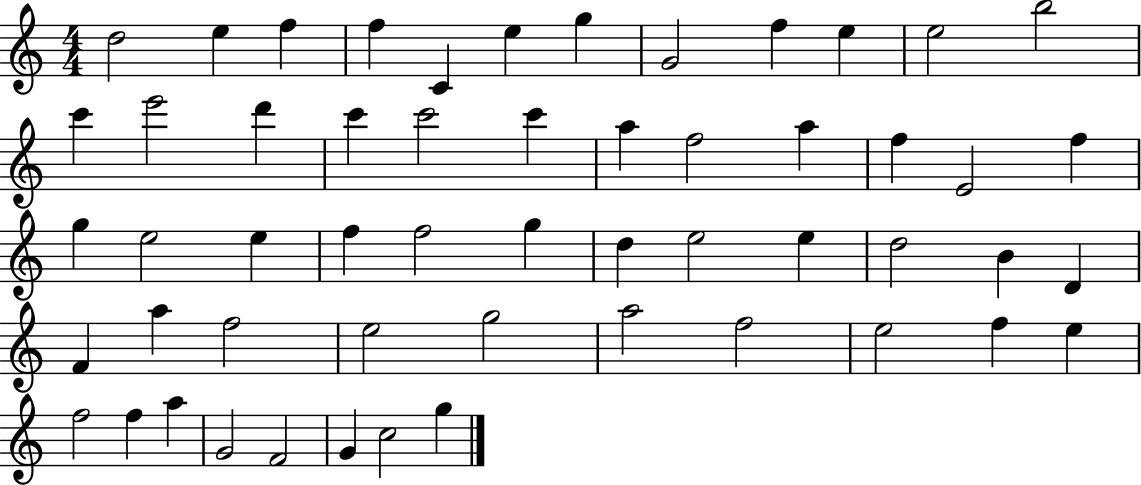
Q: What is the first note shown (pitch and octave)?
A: D5